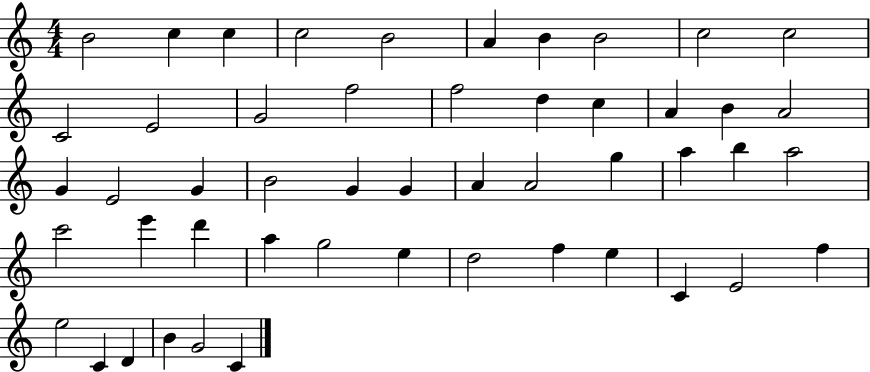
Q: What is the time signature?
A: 4/4